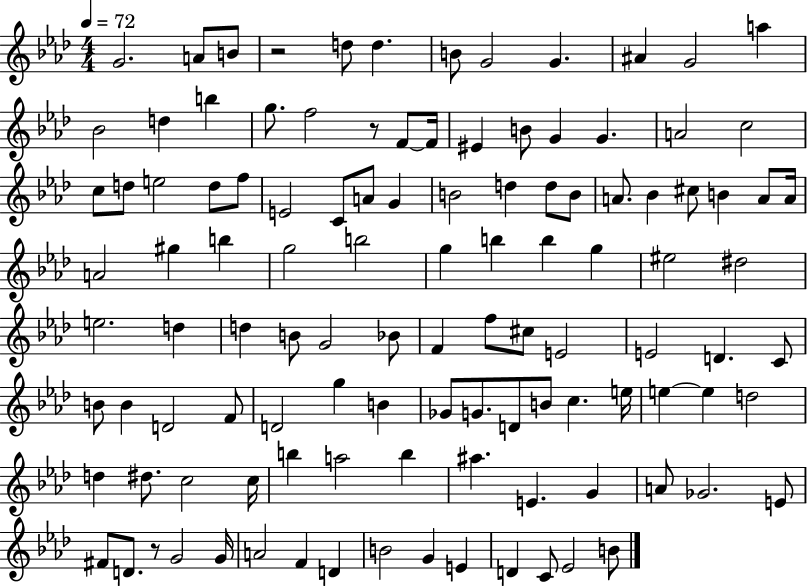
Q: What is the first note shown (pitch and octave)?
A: G4